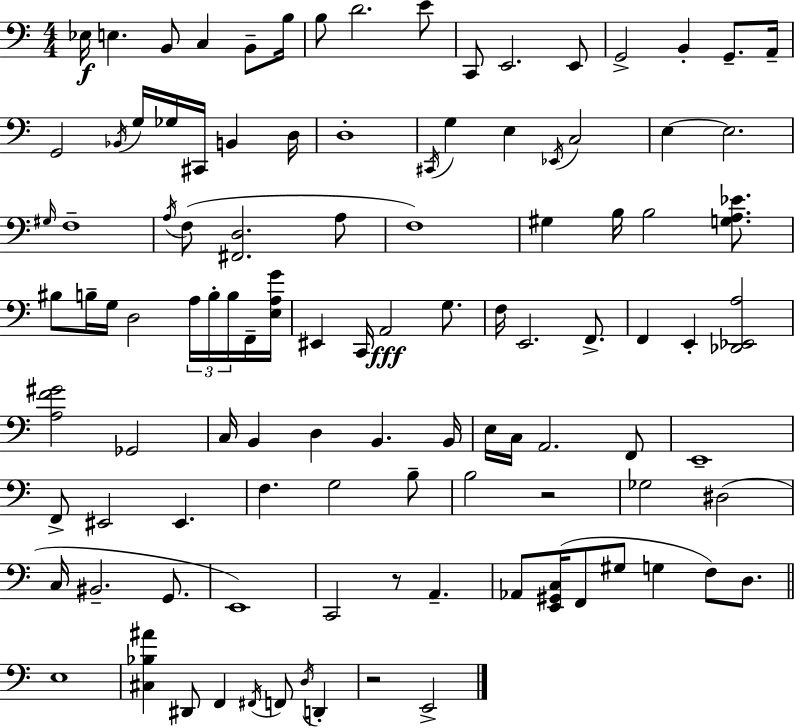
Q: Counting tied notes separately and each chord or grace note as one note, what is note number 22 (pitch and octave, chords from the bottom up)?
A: B2